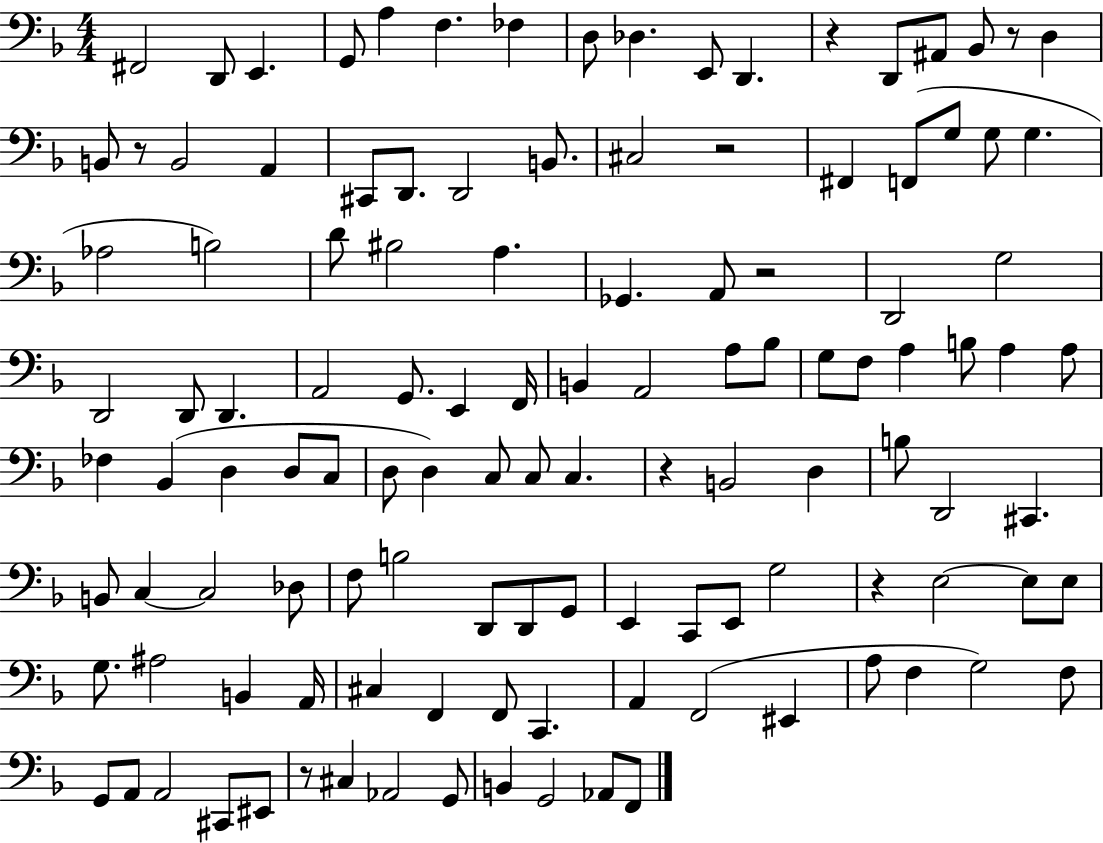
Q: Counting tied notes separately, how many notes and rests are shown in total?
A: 120